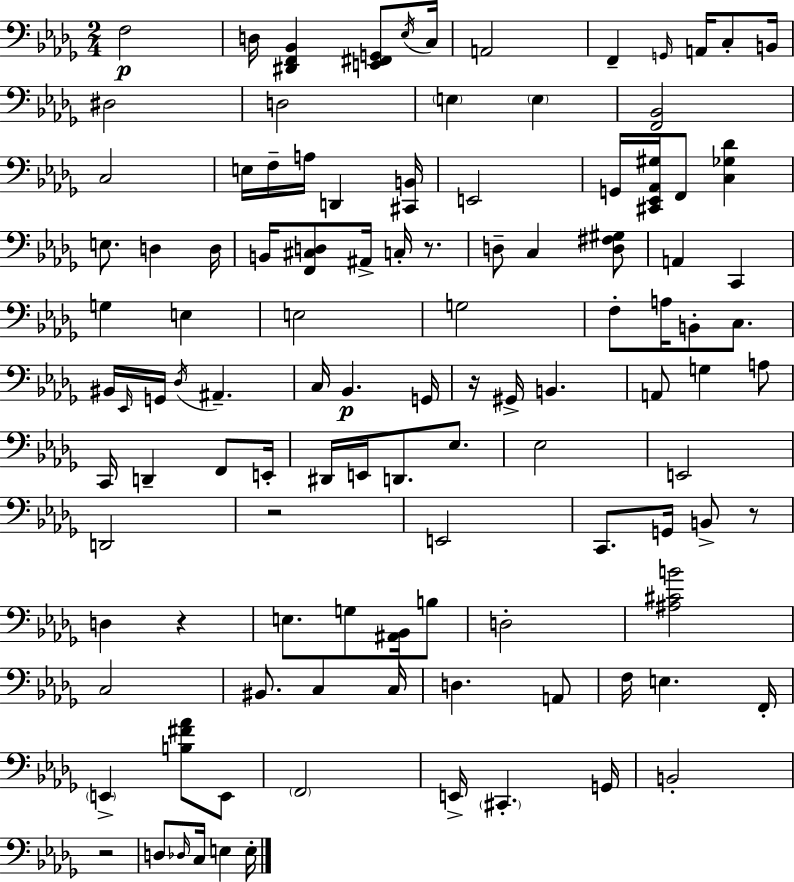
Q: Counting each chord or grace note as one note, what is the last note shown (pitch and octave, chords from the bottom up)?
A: E3